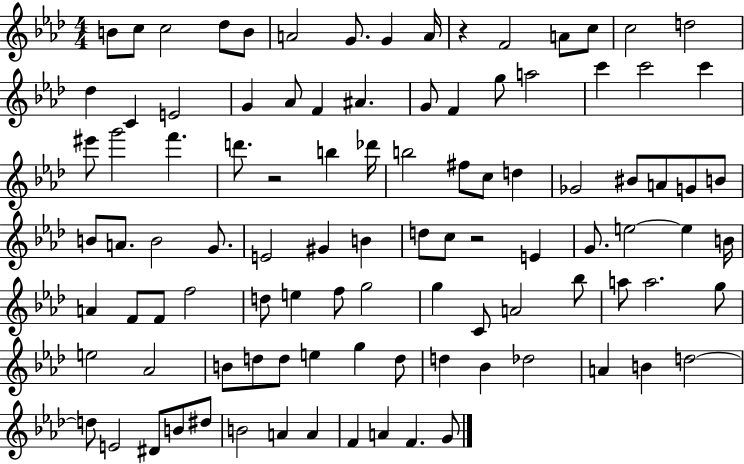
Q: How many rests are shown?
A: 3